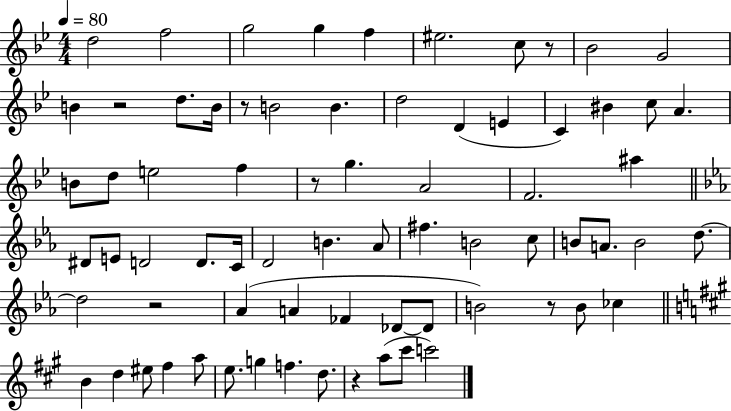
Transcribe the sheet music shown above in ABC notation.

X:1
T:
M:4/4
L:1/8
Q:1/4=80
K:Bb
d4 f4 | g4 g2 f2 | ^e6 c z | B4 G4 |
=B2 z4 d3/2 =B/2 | z =B4 =B3 | d4 (D2 =E2 | C2) ^B2 c A3 |
=B d =e4 f2 | z g3 A4 | F6 ^a2 ||
K:Cm
^D =E =D4 =D3/2 C/2 | D4 =B3 A | ^f3 =B4 c | =B =A3/2 =B4 d3/2- |
d4 z4 | (A2 =A2 _F2 _D- _D | =B4) z =B _c2 ||
K:A
B2 d2 ^e f2 a | e3/2 =g2 =f3 d3/2 | z2 (a c' =c'4) |]